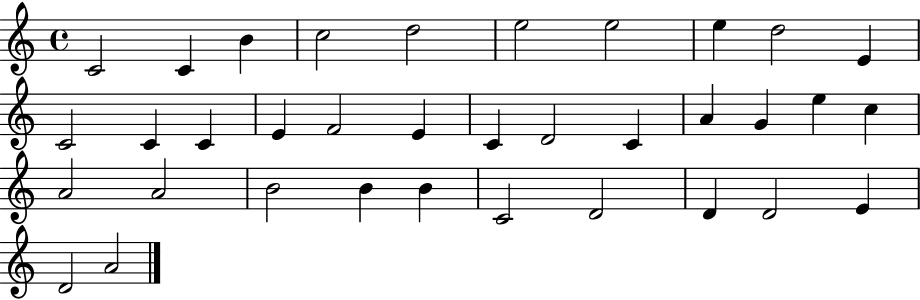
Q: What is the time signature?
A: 4/4